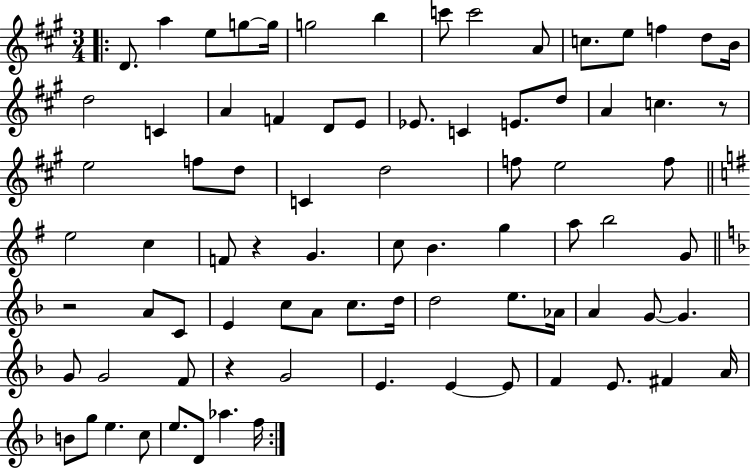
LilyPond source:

{
  \clef treble
  \numericTimeSignature
  \time 3/4
  \key a \major
  \repeat volta 2 { \bar ".|:" d'8. a''4 e''8 g''8~ g''16 | g''2 b''4 | c'''8 c'''2 a'8 | c''8. e''8 f''4 d''8 b'16 | \break d''2 c'4 | a'4 f'4 d'8 e'8 | ees'8. c'4 e'8. d''8 | a'4 c''4. r8 | \break e''2 f''8 d''8 | c'4 d''2 | f''8 e''2 f''8 | \bar "||" \break \key g \major e''2 c''4 | f'8 r4 g'4. | c''8 b'4. g''4 | a''8 b''2 g'8 | \break \bar "||" \break \key f \major r2 a'8 c'8 | e'4 c''8 a'8 c''8. d''16 | d''2 e''8. aes'16 | a'4 g'8~ g'4. | \break g'8 g'2 f'8 | r4 g'2 | e'4. e'4~ e'8 | f'4 e'8. fis'4 a'16 | \break b'8 g''8 e''4. c''8 | e''8. d'8 aes''4. f''16 | }
}